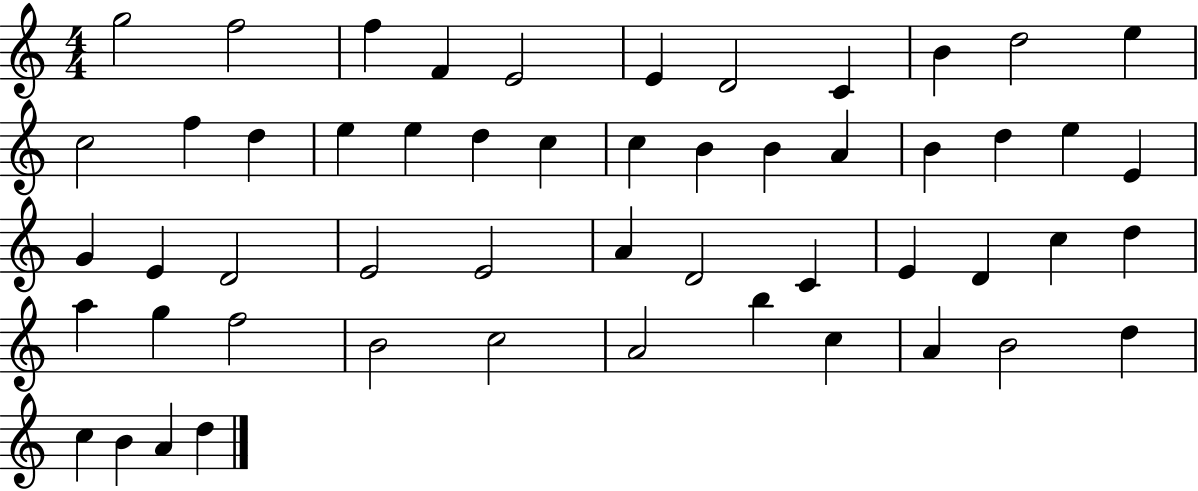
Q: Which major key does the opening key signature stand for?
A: C major